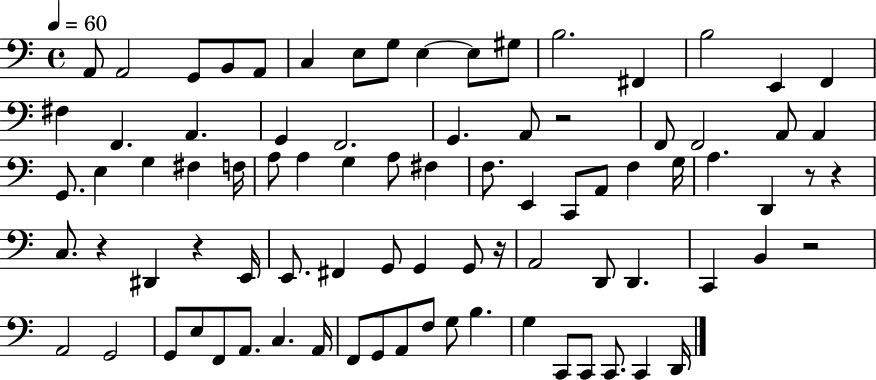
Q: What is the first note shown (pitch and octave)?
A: A2